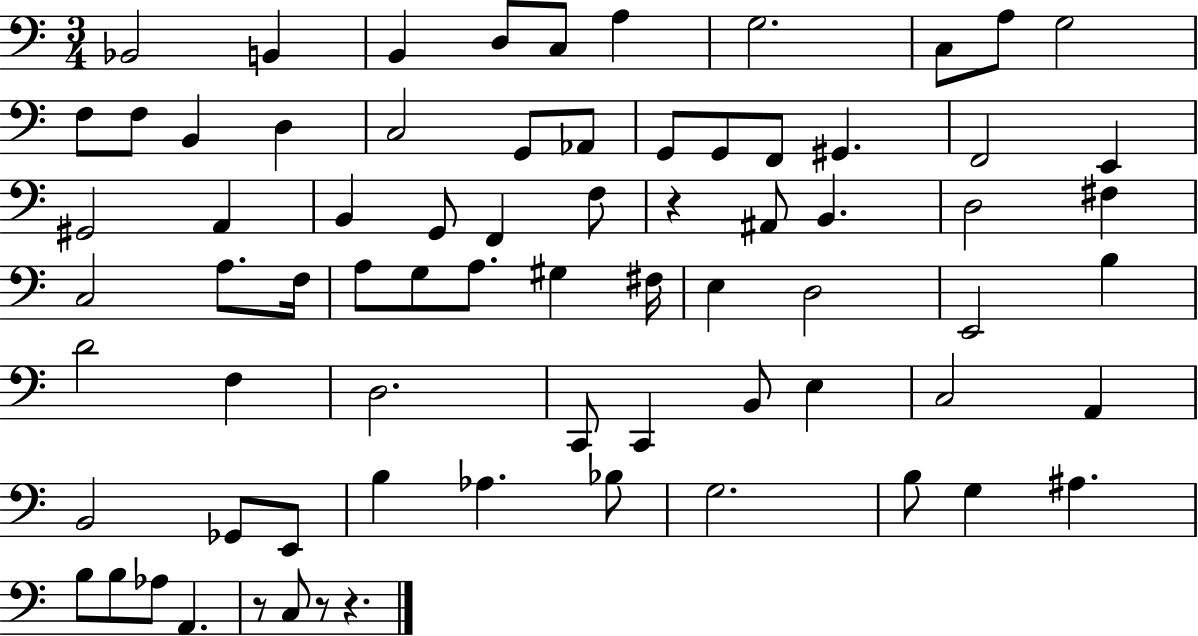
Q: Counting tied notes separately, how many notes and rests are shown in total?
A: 73